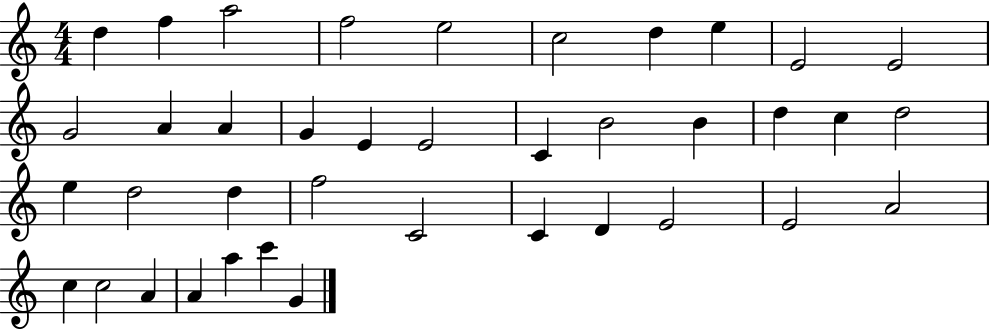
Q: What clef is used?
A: treble